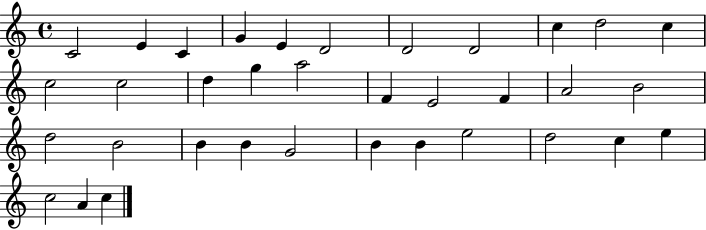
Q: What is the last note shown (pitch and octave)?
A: C5